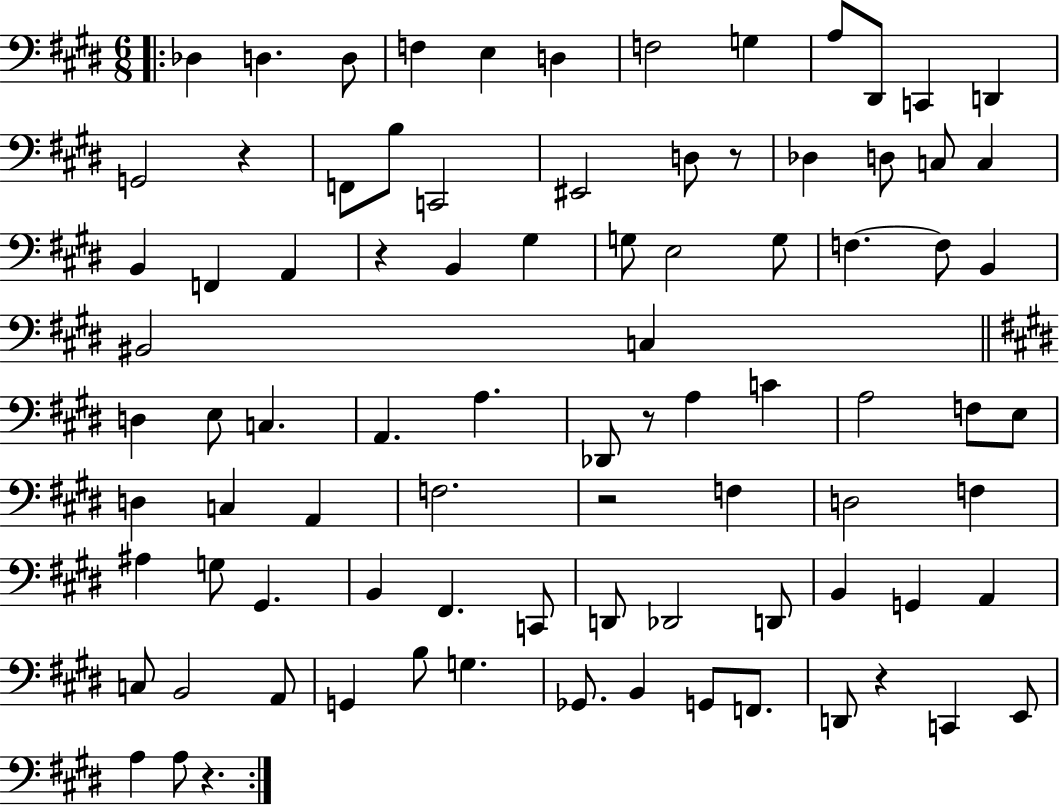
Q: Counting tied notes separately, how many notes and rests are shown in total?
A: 87